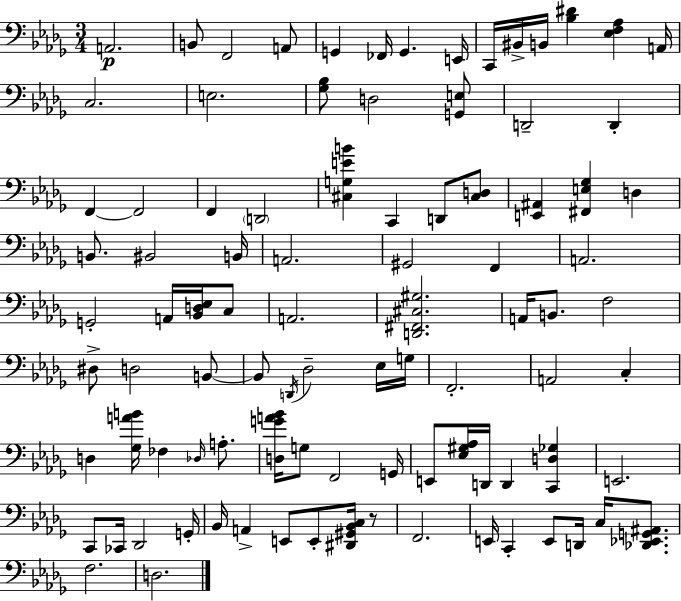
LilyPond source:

{
  \clef bass
  \numericTimeSignature
  \time 3/4
  \key bes \minor
  a,2.\p | b,8 f,2 a,8 | g,4 fes,16 g,4. e,16 | c,16 bis,16-> b,16 <bes dis'>4 <ees f aes>4 a,16 | \break c2. | e2. | <ges bes>8 d2 <g, e>8 | d,2-- d,4-. | \break f,4~ f,2 | f,4 \parenthesize d,2 | <cis g e' b'>4 c,4 d,8 <cis d>8 | <e, ais,>4 <fis, e ges>4 d4 | \break b,8. bis,2 b,16 | a,2. | gis,2 f,4 | a,2. | \break g,2-. a,16 <bes, d ees>16 c8 | a,2. | <d, fis, cis gis>2. | a,16 b,8. f2 | \break dis8-> d2 b,8~ | b,8 \acciaccatura { d,16 } des2-- ees16 g16 | f,2.-. | a,2 c4-. | \break d4 <ges a' b'>16 fes4 \grace { des16 } a8.-. | <d g' a' bes'>16 g8 f,2 g,16 | e,8 <ees gis aes>16 d,16 d,4 <c, d ges>4 | e,2. | \break c,8 ces,16 des,2 g,16-. | bes,16 a,4-> e,8 e,8-. <dis, gis, bes, c>16 r8 | f,2. | e,16 c,4-. e,8 d,16 c16 <des, ees, g, ais,>8. | \break f2. | d2. | \bar "|."
}